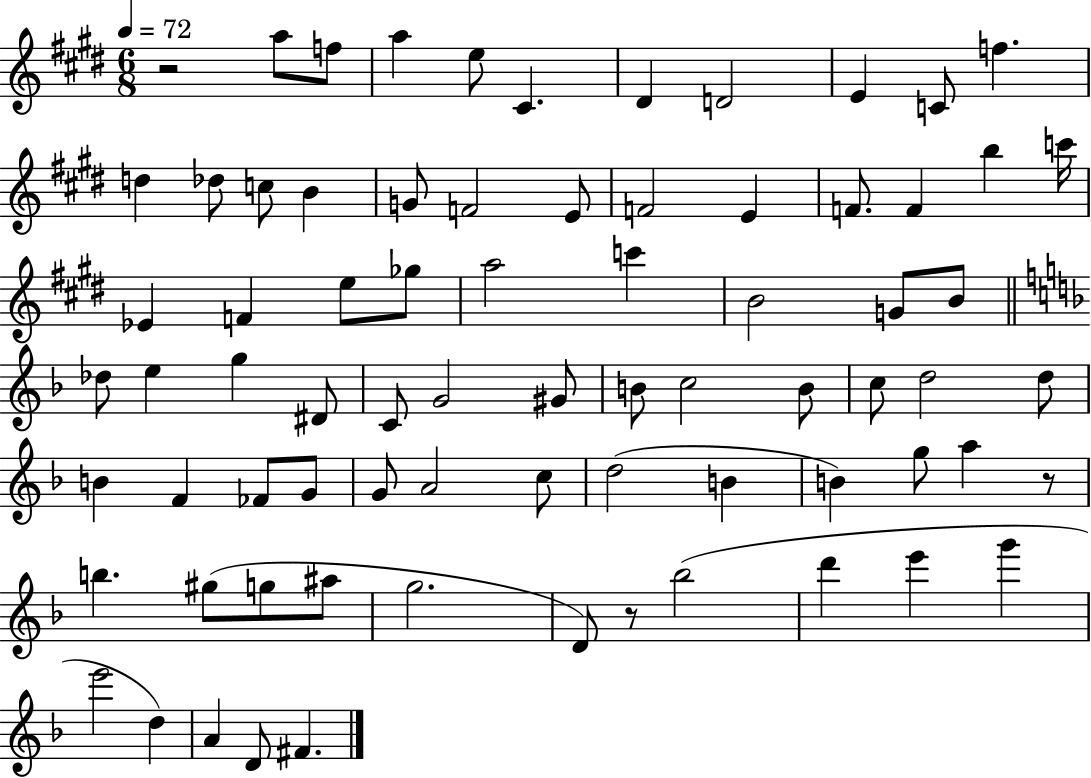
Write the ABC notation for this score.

X:1
T:
M:6/8
L:1/8
Q:1/4=72
K:E
z4 a =f | a2 e C3 | D2 =D4 | E2 =C =f3 |
=d2 _d =c B2 | =G =F4 E | =F4 E2 | =F3/2 =F2 b2 =c'/2 |
_E2 =F2 =e _g | a4 =c'2 | B4 =G B ||
K:F
_d e2 g2 ^D | C G4 ^G | =B c4 =B | c d4 d |
=B2 F2 _F G | G A4 c | (d4 =B2 | =B2) g a2 z |
=b3 (^g =g ^a | g6 | D) z (b4 | d'2 e'2 g'2 |
e'4 d2) | A2 D ^F3 |]